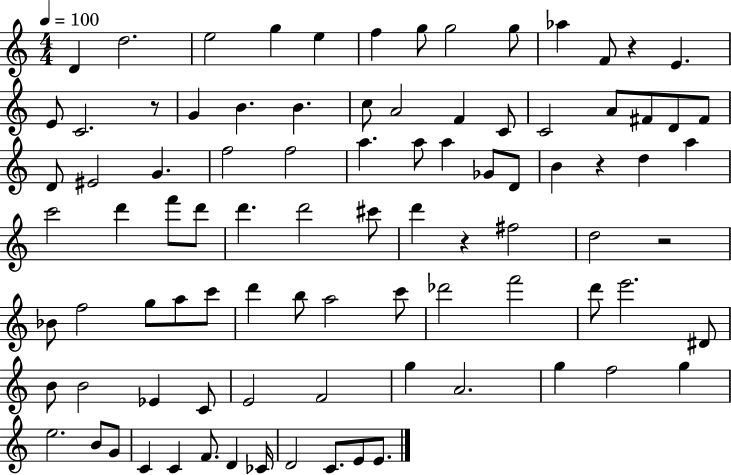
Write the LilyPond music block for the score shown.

{
  \clef treble
  \numericTimeSignature
  \time 4/4
  \key c \major
  \tempo 4 = 100
  d'4 d''2. | e''2 g''4 e''4 | f''4 g''8 g''2 g''8 | aes''4 f'8 r4 e'4. | \break e'8 c'2. r8 | g'4 b'4. b'4. | c''8 a'2 f'4 c'8 | c'2 a'8 fis'8 d'8 fis'8 | \break d'8 eis'2 g'4. | f''2 f''2 | a''4. a''8 a''4 ges'8 d'8 | b'4 r4 d''4 a''4 | \break c'''2 d'''4 f'''8 d'''8 | d'''4. d'''2 cis'''8 | d'''4 r4 fis''2 | d''2 r2 | \break bes'8 f''2 g''8 a''8 c'''8 | d'''4 b''8 a''2 c'''8 | des'''2 f'''2 | d'''8 e'''2. dis'8 | \break b'8 b'2 ees'4 c'8 | e'2 f'2 | g''4 a'2. | g''4 f''2 g''4 | \break e''2. b'8 g'8 | c'4 c'4 f'8. d'4 ces'16 | d'2 c'8. e'8 e'8. | \bar "|."
}